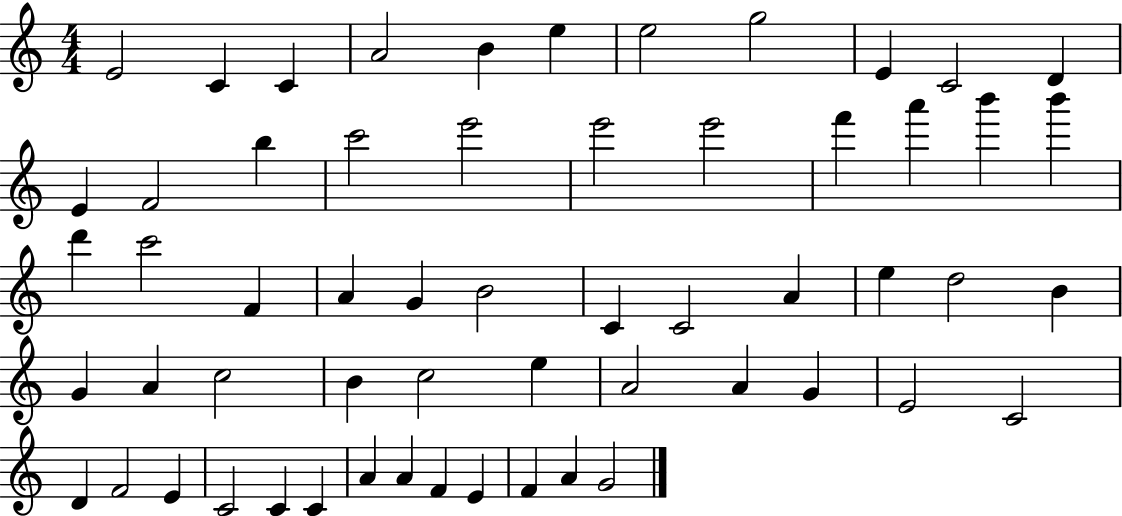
E4/h C4/q C4/q A4/h B4/q E5/q E5/h G5/h E4/q C4/h D4/q E4/q F4/h B5/q C6/h E6/h E6/h E6/h F6/q A6/q B6/q B6/q D6/q C6/h F4/q A4/q G4/q B4/h C4/q C4/h A4/q E5/q D5/h B4/q G4/q A4/q C5/h B4/q C5/h E5/q A4/h A4/q G4/q E4/h C4/h D4/q F4/h E4/q C4/h C4/q C4/q A4/q A4/q F4/q E4/q F4/q A4/q G4/h